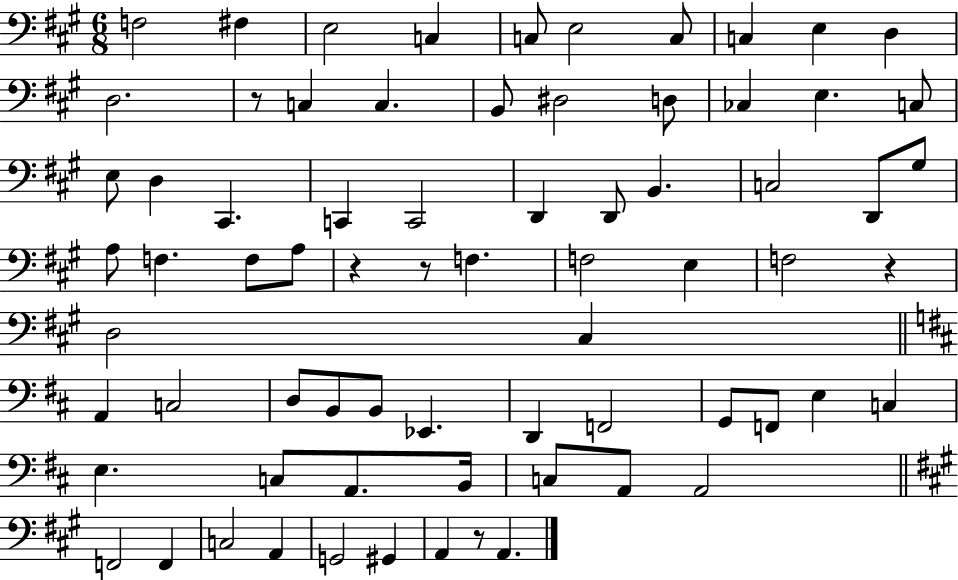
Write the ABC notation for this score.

X:1
T:
M:6/8
L:1/8
K:A clef=bass
=F,4 ^F,2 | E,4 =C,2 | =C, E,4 =C, | =C,2 E,2 D,2 |
D,6 | z =C,2 =C,3 | B,, ^D,4 =D, | _C,2 E,3 =C, |
E, D,2 C,,3 | =C,,2 =C,,4 | D,,2 D,, B,,3 | =C,4 D,, G, |
A, =F,3 =F, A, | z2 z =F,3 | =F,4 E,2 | =F,4 z2 |
D,4 C,2 ||
K:Bm clef=bass
A,,2 =C,4 | D, B,, B,, _E,,3 | D,,2 =F,,4 | G,, =F,, E,2 =C,2 |
E,3 =C, A,,3/2 B,,/2 | =C, A,, A,,4 ||
K:A clef=bass
=F,,4 =F,,2 | =C,4 A,,2 | =G,,4 ^G,,2 | A,,2 z A,,3 |]